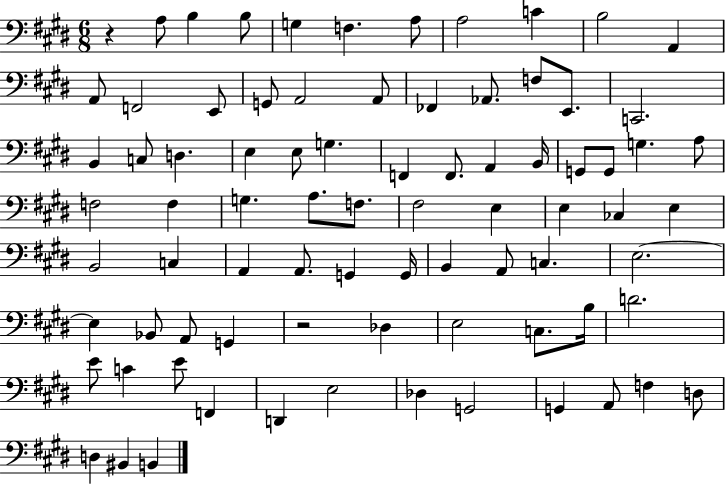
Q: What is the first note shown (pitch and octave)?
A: A3